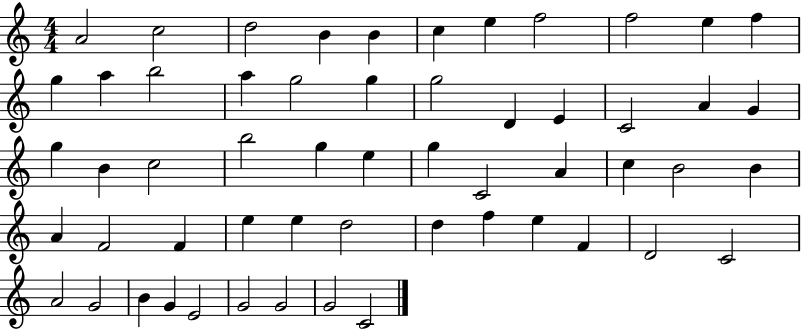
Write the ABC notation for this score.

X:1
T:
M:4/4
L:1/8
K:C
A4 c4 | d4 B2 B2 | c2 e2 f4 | f4 e2 f2 |
g2 a2 b4 | a2 g4 g2 | g4 D2 E2 | C4 A2 G2 |
g2 B2 c4 | b4 g2 e2 | g2 C4 A2 | c2 B4 B2 |
A2 F4 F2 | e2 e2 d4 | d2 f2 e2 F2 | D4 C4 |
A4 G4 | B2 G2 E4 | G4 G4 | G4 C4 |]